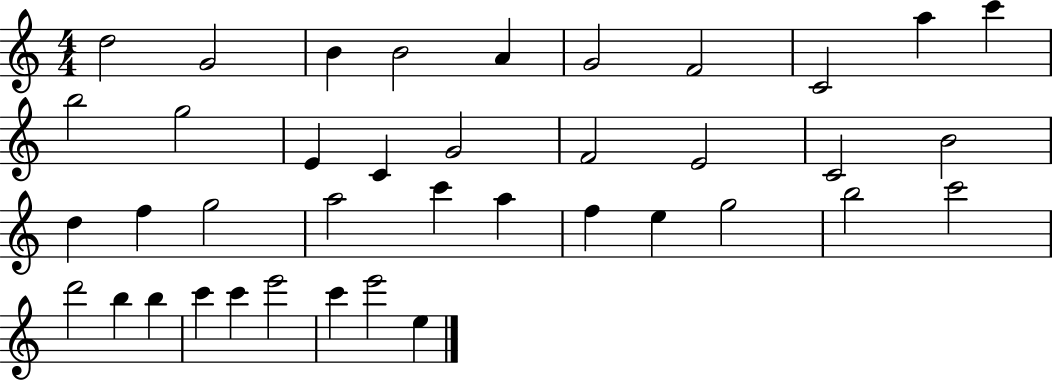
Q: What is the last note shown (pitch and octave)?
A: E5